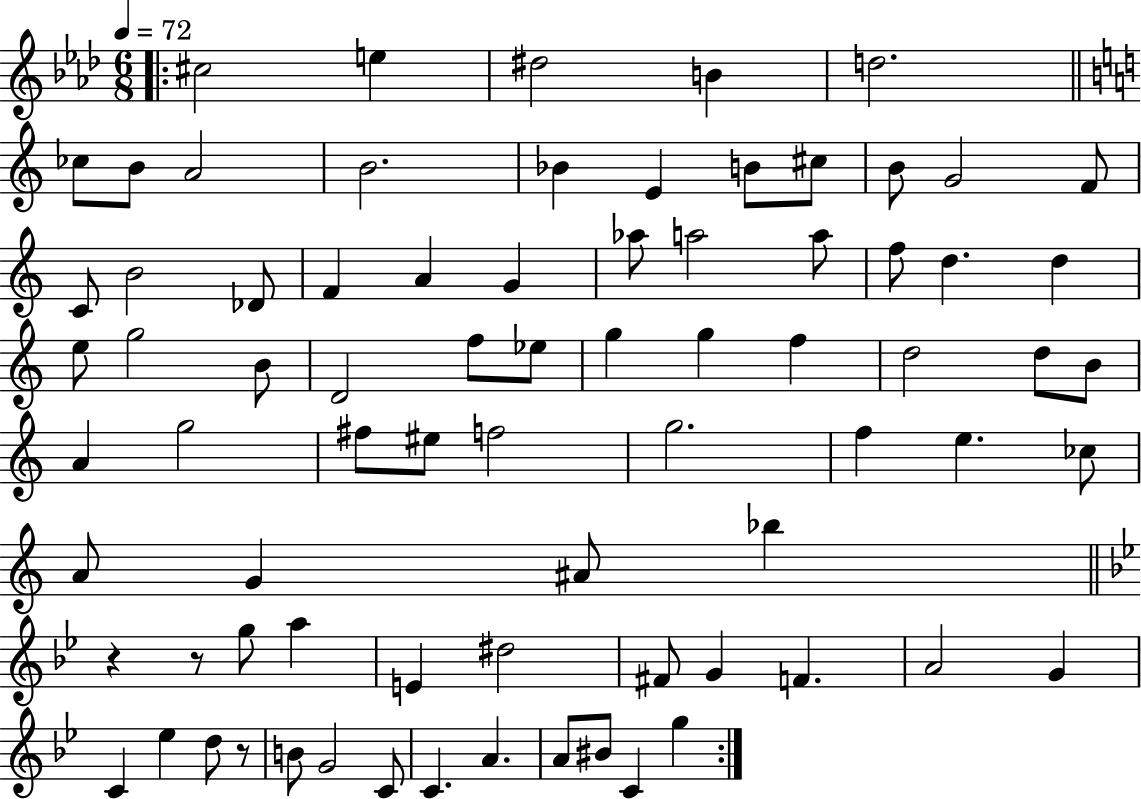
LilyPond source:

{
  \clef treble
  \numericTimeSignature
  \time 6/8
  \key aes \major
  \tempo 4 = 72
  \repeat volta 2 { \bar ".|:" cis''2 e''4 | dis''2 b'4 | d''2. | \bar "||" \break \key c \major ces''8 b'8 a'2 | b'2. | bes'4 e'4 b'8 cis''8 | b'8 g'2 f'8 | \break c'8 b'2 des'8 | f'4 a'4 g'4 | aes''8 a''2 a''8 | f''8 d''4. d''4 | \break e''8 g''2 b'8 | d'2 f''8 ees''8 | g''4 g''4 f''4 | d''2 d''8 b'8 | \break a'4 g''2 | fis''8 eis''8 f''2 | g''2. | f''4 e''4. ces''8 | \break a'8 g'4 ais'8 bes''4 | \bar "||" \break \key g \minor r4 r8 g''8 a''4 | e'4 dis''2 | fis'8 g'4 f'4. | a'2 g'4 | \break c'4 ees''4 d''8 r8 | b'8 g'2 c'8 | c'4. a'4. | a'8 bis'8 c'4 g''4 | \break }
}